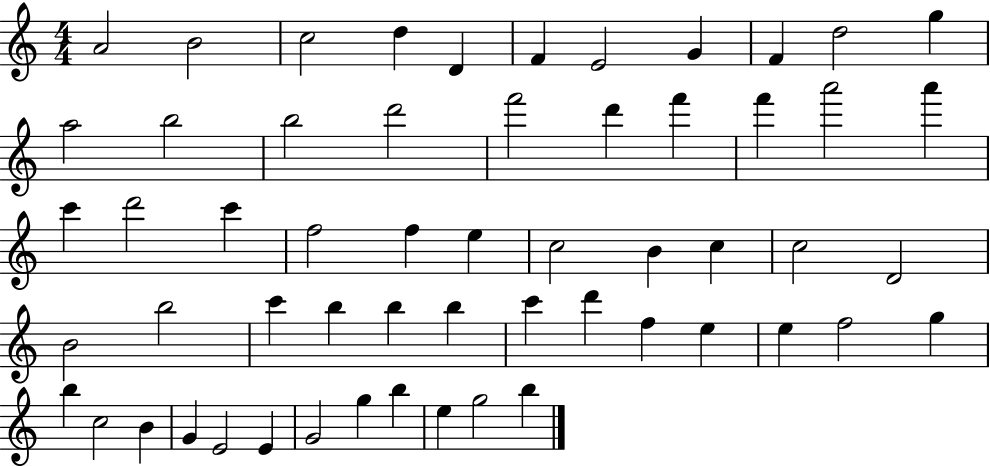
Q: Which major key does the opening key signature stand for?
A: C major